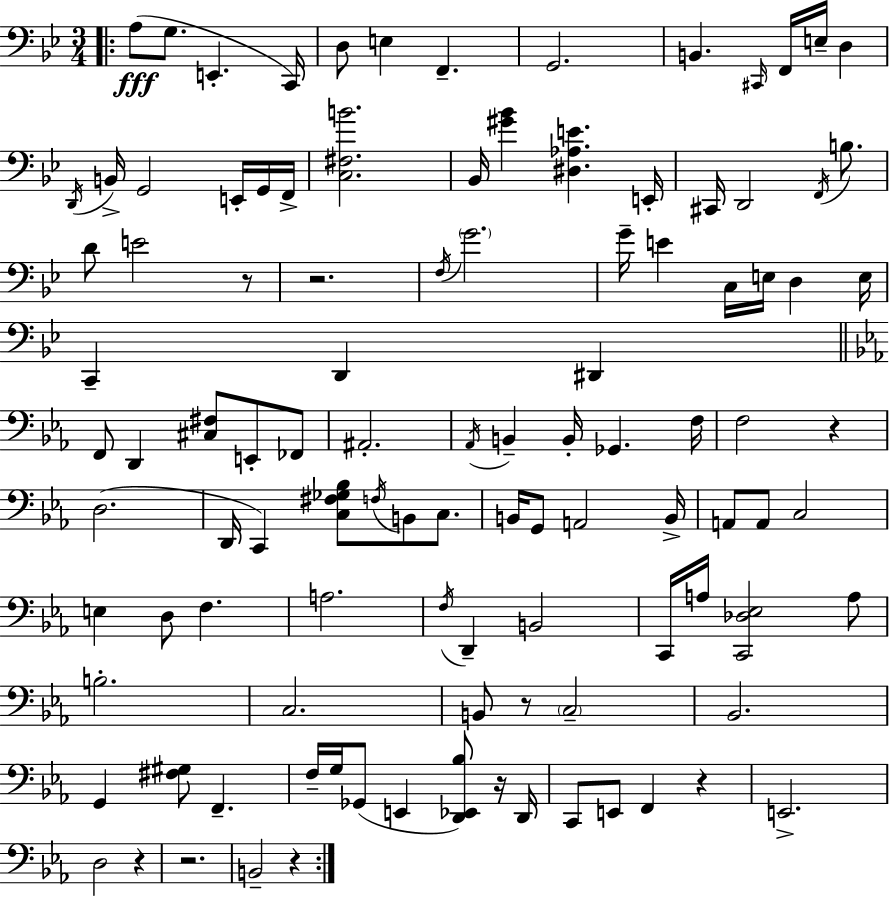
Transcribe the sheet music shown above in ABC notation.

X:1
T:
M:3/4
L:1/8
K:Bb clef=bass
|: (!fff!A, G,3/2 .=E,,3 C,,/2) | D, =E,2 !tenuto!F,,3 | G,,6 | =B,,3 {^C,,/2} F,,/2 !tenuto!=E,/2 D,2 |
{/D,,/2} !accent!=B,,/2 G,,4 .=E,,/2 G,,/2 !accent!F,,/2 | [C,^F,=B]6 | B,,/2 [^GB]2 [^D,_A,=E]3 .=E,,/2 | ^C,,/2 D,,4 {/F,,/2} =B,3/2 |
D =E4 z | z6 | {/F,/2} G6 | !tenuto!G/2 =E2 C,/2 =E,/2 D,2 =E,/2 |
!tenuto!C,,2 D,,2 ^D,,2 ||
K:Eb clef=bass
F,, D,,2 [^C,^F,] .=E,, _F,, | .^A,,6 | {/A,,/2} !tenuto!=B,,2 .=B,,/2 _G,,3 F,/2 | F,4 z2 |
(D,6 | D,,/2 C,,2) [C,^F,_G,B,] {/=F,/2} =B,, C,3/2 | =B,,/2 G,, =A,,4 !accent!=B,,/2 | =A,, =A,, C,4 |
=E,2 D, F,3 | =A,6 | {/F,/2} !tenuto!D,,2 =B,,4 | C,,/2 =A,/2 [C,,_D,E,]4 =A, |
.=B,6 | C,6 | =B,, z !tenuto!C,4 | B,,6 |
G,,2 [^F,^G,] !tenuto!=F,,3 | !tenuto!F,/2 G,/2 (_G,, =E,,2 [D,,_E,,B,]) z/2 D,,/2 | C,, =E,, F,,2 z2 | !accent!=E,,6 |
D,4 z2 | z6 | !tenuto!=B,,4 z2 :|